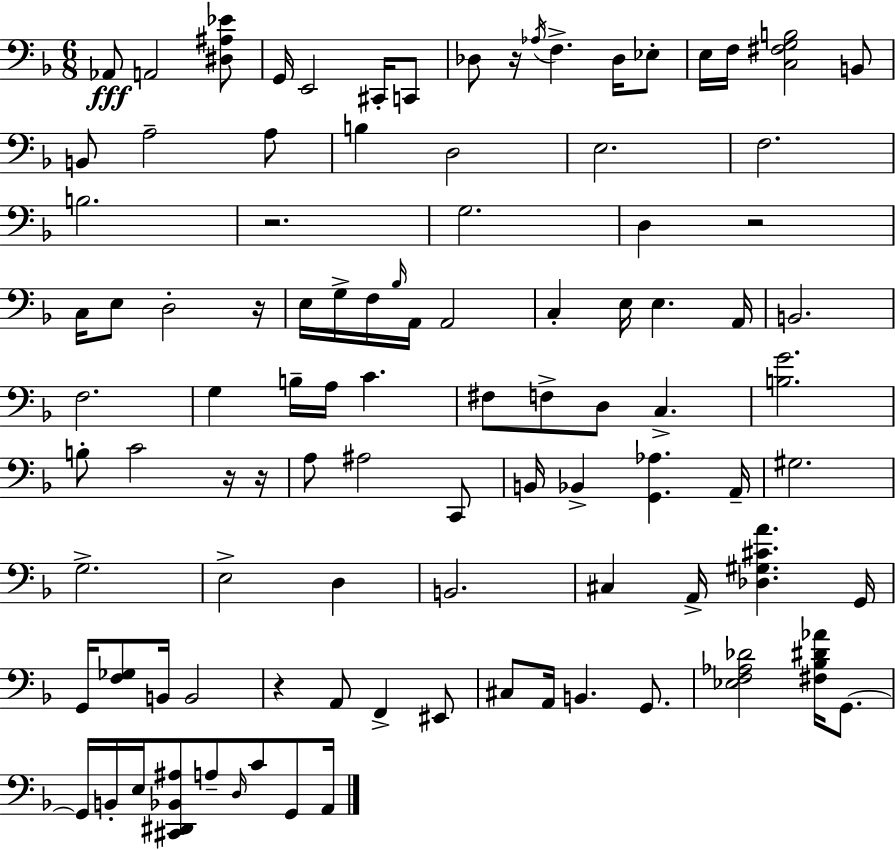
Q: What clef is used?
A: bass